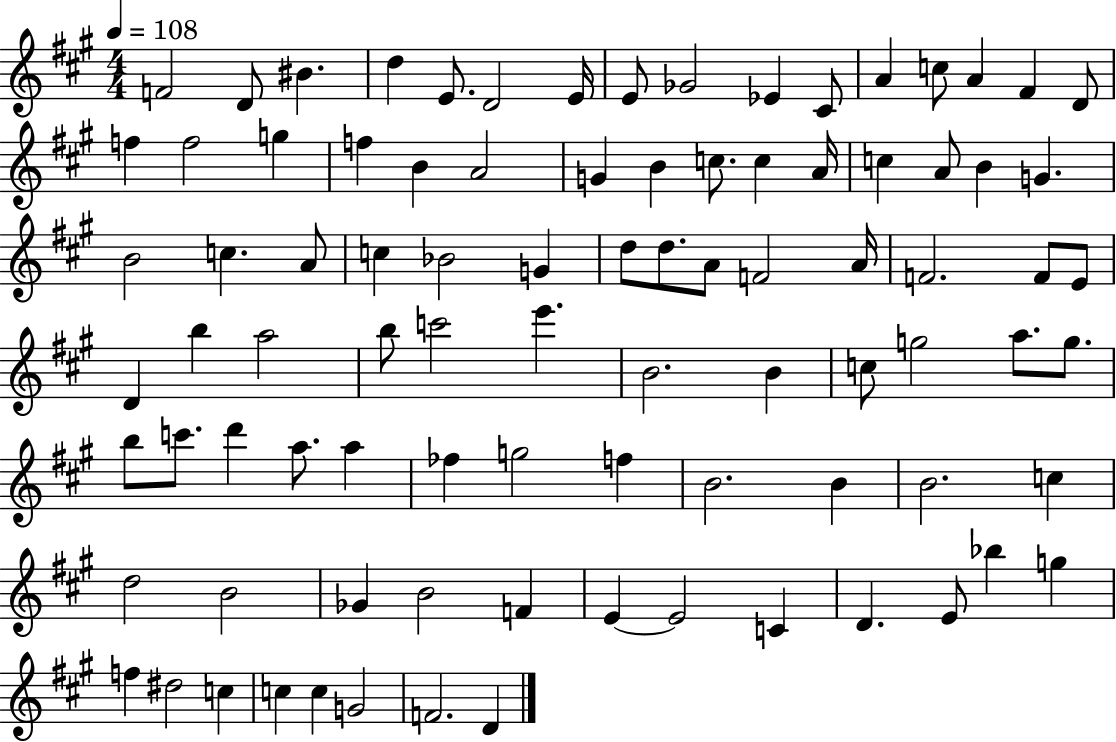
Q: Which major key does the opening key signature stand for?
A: A major